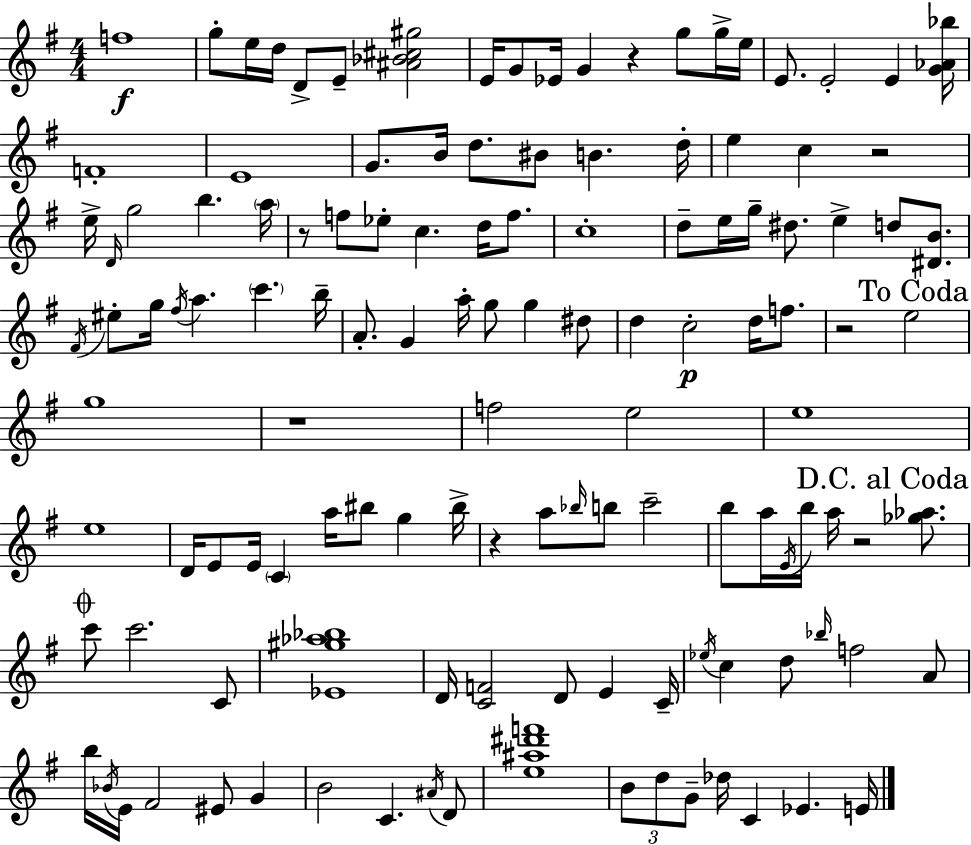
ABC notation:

X:1
T:
M:4/4
L:1/8
K:G
!f!=f8 | .g e/2 d/2 !accent!D !tenuto!E [^A_B^c^g]4 | E/2 G _E/2 G2 z2 g !accent!g/2 =e/2 | E3/2 .E4 E2 [G_A_b]/2 |
.=F8 | E8 | G3/2 B/2 d3/2 ^B =B3 .d/2 | e2 c2 z4 |
!accent!e/2 {D/2} g4 b3 a/2 | z =f ._e c3 d/2 =f3/2 | .c8 | !tenuto!d e/2 !tenuto!g/2 ^d3/2 !accent!e2 =d [^DB]3/2 |
{/F/2} .^e g/2 {/f/2} a3 c'3 !tenuto!b/2 | .A3/2 G2 .a/2 g g2 ^d | d2 !p!.c4 d/2 =f3/2 | z4 e4 "^To Coda"|
g8 | z8 | =f4 e4 | e8 |
e8 | D/2 E E/2 C2 a/2 ^b g2 !accent!^b/2 | z2 a {_b/2} =b !tenuto!c'4 | b a/2 {/E/2} b/2 a/2 z4 [_g_a]3/2 "^D.C. al Coda"|
!coda!c' c'6 C | [_E^g_a_b]8 | D/2 [C=F]4 D E2 !tenuto!C/2 | {/_e/2} c2 d {_b/2} =f4 A |
b/2 {/_B/2} E/2 F4 ^E G2 | B4 C3 {/^A/2} D | [e^a^d'=f']8 | (3B d !tenuto!G _d/2 C2 _E3 =E/2 |]